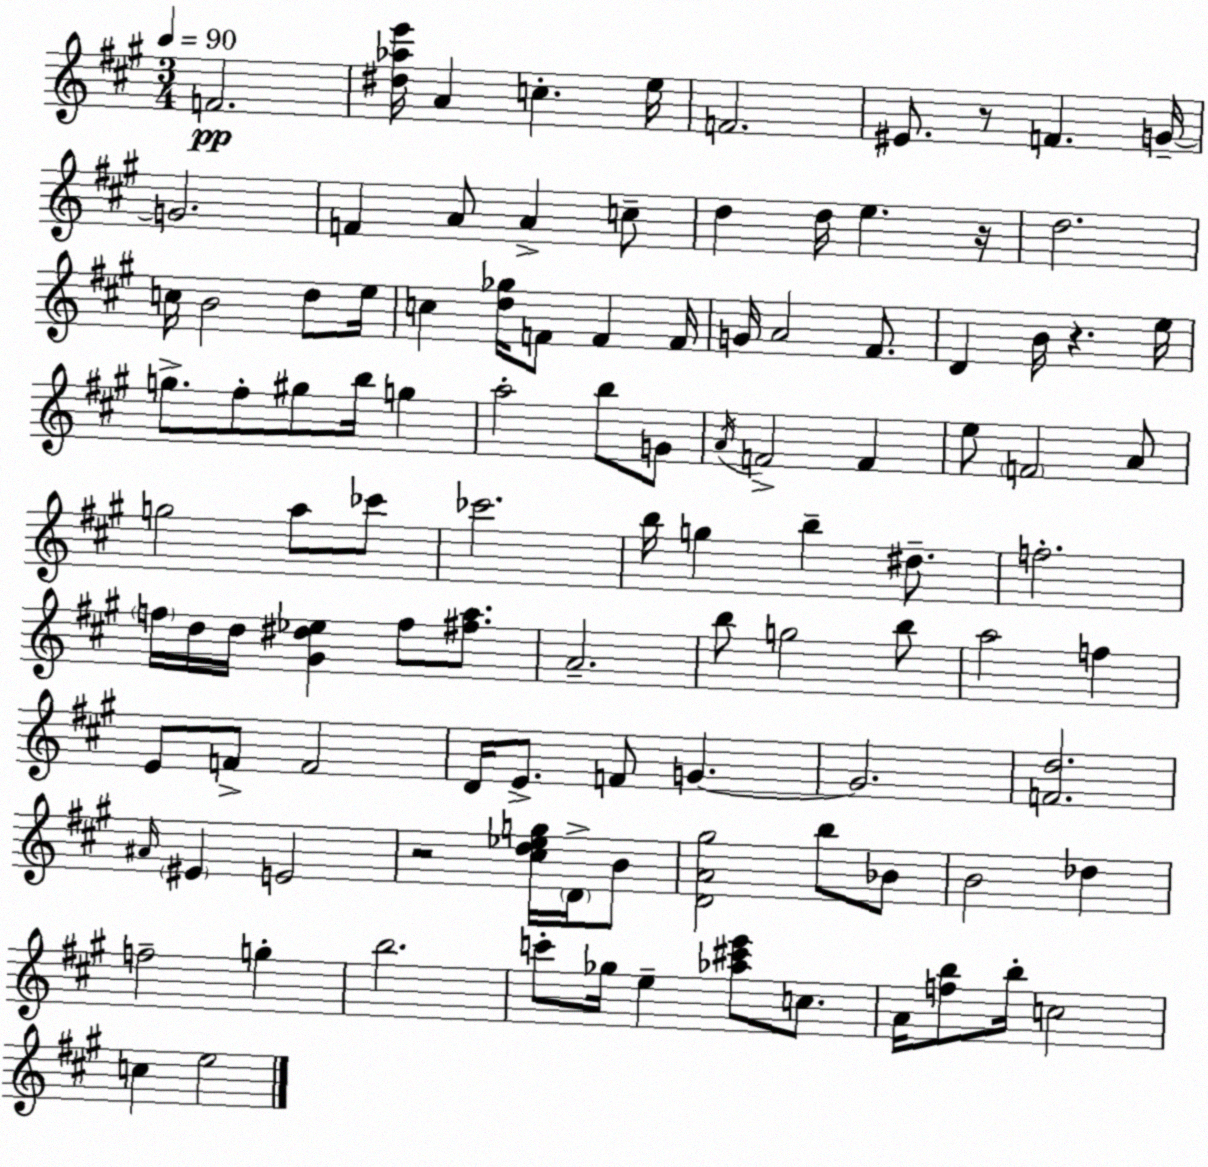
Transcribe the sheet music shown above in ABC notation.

X:1
T:
M:3/4
L:1/8
Q:1/4=90
K:A
!pp!=F6 | [^d_ae']/2 =A2 .=c3 e/2 | =F6 | ^E3/2 z =F3 !tenuto!=G/2- |
=G6 | =F2 A !accent!A2 !tenuto!=c | d2 d/2 e3 z/2 | d6 |
=c/2 B4 d e/2 | =c2 [d_g]/2 =F =F2 =F/2 | =G/2 A4 F3/2 | D2 B/2 z3 e/2 |
!accent!=g3/2 .f ^g b/2 =g2 | .a4 b =G | {/A/2} !accent!=F4 =F2 | e =F4 A |
=g4 a _c' | _c'6 | b/2 =g2 !tenuto!b2 !tenuto!^d3/2 | .=f6 |
=f/2 d/2 d/2 [G^d_e]2 =f [^fa]3/2 | !tenuto!A6 | b =g4 b | a4 =f2 |
E !accent!=F =F4 | D/2 !accent!E3/2 =F =G3- | =G6 | [=Fd]6 |
{^A/2} ^E2 =E4 | z4 [cd_e=g]/2 !accent!D/2 B | [DAg]4 b _B | B4 _d2 |
!tenuto!=f4 .=g2 | b6 | .=c' _g/2 !tenuto!e2 [_a^c'e'] =c3/2 | A/2 [=fb] .b/2 =c4 |
=c2 e4 |]